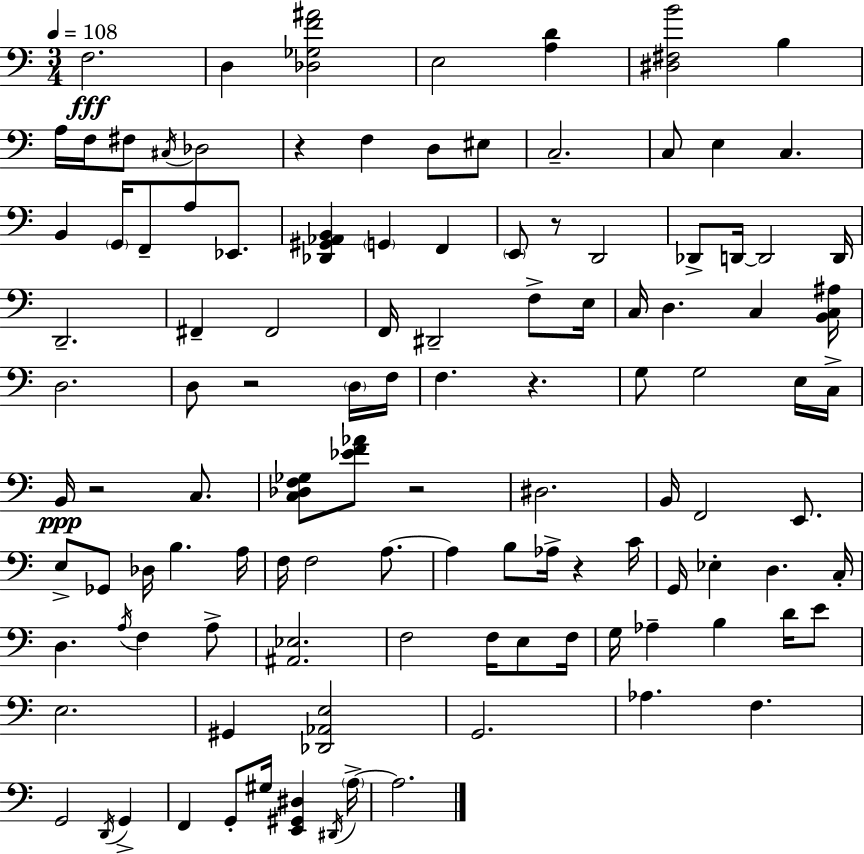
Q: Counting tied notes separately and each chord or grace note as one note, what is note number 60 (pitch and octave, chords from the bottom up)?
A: F2